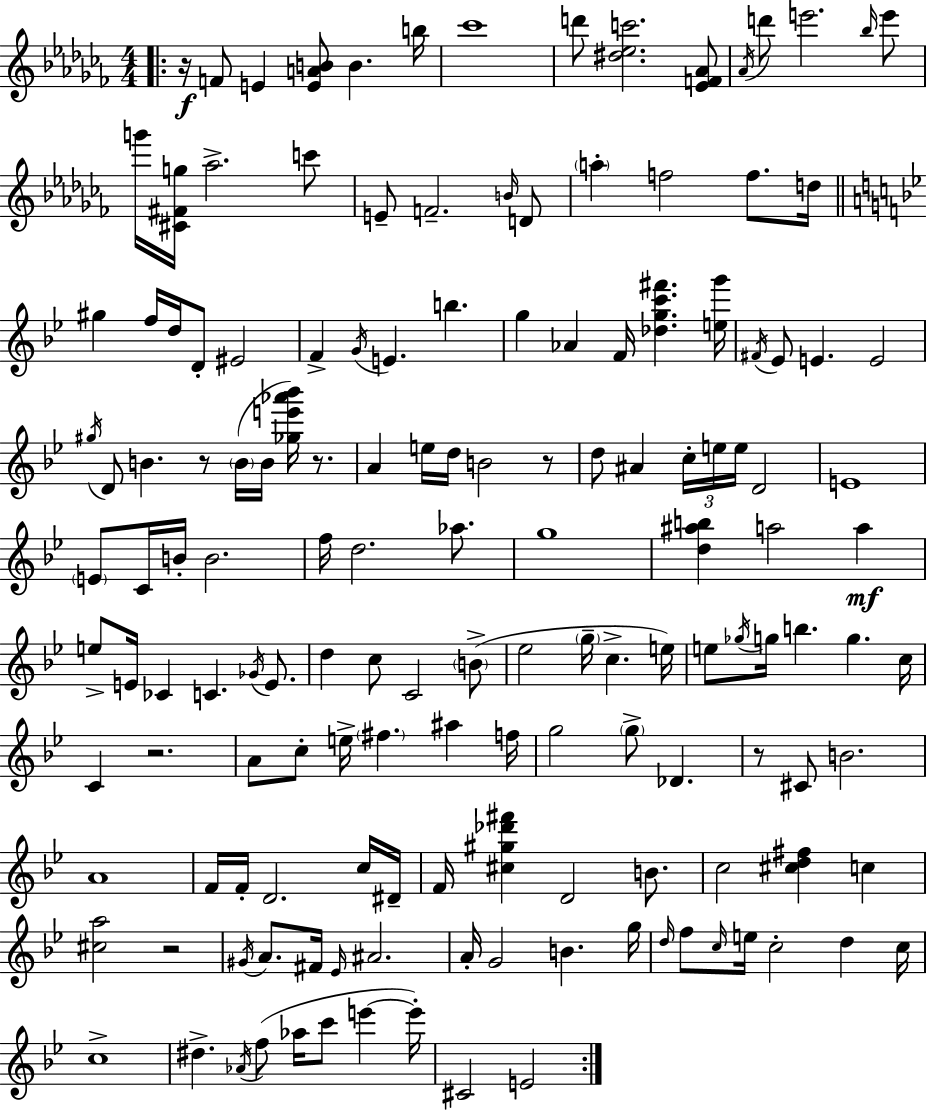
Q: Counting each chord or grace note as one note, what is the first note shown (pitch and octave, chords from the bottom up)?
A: F4